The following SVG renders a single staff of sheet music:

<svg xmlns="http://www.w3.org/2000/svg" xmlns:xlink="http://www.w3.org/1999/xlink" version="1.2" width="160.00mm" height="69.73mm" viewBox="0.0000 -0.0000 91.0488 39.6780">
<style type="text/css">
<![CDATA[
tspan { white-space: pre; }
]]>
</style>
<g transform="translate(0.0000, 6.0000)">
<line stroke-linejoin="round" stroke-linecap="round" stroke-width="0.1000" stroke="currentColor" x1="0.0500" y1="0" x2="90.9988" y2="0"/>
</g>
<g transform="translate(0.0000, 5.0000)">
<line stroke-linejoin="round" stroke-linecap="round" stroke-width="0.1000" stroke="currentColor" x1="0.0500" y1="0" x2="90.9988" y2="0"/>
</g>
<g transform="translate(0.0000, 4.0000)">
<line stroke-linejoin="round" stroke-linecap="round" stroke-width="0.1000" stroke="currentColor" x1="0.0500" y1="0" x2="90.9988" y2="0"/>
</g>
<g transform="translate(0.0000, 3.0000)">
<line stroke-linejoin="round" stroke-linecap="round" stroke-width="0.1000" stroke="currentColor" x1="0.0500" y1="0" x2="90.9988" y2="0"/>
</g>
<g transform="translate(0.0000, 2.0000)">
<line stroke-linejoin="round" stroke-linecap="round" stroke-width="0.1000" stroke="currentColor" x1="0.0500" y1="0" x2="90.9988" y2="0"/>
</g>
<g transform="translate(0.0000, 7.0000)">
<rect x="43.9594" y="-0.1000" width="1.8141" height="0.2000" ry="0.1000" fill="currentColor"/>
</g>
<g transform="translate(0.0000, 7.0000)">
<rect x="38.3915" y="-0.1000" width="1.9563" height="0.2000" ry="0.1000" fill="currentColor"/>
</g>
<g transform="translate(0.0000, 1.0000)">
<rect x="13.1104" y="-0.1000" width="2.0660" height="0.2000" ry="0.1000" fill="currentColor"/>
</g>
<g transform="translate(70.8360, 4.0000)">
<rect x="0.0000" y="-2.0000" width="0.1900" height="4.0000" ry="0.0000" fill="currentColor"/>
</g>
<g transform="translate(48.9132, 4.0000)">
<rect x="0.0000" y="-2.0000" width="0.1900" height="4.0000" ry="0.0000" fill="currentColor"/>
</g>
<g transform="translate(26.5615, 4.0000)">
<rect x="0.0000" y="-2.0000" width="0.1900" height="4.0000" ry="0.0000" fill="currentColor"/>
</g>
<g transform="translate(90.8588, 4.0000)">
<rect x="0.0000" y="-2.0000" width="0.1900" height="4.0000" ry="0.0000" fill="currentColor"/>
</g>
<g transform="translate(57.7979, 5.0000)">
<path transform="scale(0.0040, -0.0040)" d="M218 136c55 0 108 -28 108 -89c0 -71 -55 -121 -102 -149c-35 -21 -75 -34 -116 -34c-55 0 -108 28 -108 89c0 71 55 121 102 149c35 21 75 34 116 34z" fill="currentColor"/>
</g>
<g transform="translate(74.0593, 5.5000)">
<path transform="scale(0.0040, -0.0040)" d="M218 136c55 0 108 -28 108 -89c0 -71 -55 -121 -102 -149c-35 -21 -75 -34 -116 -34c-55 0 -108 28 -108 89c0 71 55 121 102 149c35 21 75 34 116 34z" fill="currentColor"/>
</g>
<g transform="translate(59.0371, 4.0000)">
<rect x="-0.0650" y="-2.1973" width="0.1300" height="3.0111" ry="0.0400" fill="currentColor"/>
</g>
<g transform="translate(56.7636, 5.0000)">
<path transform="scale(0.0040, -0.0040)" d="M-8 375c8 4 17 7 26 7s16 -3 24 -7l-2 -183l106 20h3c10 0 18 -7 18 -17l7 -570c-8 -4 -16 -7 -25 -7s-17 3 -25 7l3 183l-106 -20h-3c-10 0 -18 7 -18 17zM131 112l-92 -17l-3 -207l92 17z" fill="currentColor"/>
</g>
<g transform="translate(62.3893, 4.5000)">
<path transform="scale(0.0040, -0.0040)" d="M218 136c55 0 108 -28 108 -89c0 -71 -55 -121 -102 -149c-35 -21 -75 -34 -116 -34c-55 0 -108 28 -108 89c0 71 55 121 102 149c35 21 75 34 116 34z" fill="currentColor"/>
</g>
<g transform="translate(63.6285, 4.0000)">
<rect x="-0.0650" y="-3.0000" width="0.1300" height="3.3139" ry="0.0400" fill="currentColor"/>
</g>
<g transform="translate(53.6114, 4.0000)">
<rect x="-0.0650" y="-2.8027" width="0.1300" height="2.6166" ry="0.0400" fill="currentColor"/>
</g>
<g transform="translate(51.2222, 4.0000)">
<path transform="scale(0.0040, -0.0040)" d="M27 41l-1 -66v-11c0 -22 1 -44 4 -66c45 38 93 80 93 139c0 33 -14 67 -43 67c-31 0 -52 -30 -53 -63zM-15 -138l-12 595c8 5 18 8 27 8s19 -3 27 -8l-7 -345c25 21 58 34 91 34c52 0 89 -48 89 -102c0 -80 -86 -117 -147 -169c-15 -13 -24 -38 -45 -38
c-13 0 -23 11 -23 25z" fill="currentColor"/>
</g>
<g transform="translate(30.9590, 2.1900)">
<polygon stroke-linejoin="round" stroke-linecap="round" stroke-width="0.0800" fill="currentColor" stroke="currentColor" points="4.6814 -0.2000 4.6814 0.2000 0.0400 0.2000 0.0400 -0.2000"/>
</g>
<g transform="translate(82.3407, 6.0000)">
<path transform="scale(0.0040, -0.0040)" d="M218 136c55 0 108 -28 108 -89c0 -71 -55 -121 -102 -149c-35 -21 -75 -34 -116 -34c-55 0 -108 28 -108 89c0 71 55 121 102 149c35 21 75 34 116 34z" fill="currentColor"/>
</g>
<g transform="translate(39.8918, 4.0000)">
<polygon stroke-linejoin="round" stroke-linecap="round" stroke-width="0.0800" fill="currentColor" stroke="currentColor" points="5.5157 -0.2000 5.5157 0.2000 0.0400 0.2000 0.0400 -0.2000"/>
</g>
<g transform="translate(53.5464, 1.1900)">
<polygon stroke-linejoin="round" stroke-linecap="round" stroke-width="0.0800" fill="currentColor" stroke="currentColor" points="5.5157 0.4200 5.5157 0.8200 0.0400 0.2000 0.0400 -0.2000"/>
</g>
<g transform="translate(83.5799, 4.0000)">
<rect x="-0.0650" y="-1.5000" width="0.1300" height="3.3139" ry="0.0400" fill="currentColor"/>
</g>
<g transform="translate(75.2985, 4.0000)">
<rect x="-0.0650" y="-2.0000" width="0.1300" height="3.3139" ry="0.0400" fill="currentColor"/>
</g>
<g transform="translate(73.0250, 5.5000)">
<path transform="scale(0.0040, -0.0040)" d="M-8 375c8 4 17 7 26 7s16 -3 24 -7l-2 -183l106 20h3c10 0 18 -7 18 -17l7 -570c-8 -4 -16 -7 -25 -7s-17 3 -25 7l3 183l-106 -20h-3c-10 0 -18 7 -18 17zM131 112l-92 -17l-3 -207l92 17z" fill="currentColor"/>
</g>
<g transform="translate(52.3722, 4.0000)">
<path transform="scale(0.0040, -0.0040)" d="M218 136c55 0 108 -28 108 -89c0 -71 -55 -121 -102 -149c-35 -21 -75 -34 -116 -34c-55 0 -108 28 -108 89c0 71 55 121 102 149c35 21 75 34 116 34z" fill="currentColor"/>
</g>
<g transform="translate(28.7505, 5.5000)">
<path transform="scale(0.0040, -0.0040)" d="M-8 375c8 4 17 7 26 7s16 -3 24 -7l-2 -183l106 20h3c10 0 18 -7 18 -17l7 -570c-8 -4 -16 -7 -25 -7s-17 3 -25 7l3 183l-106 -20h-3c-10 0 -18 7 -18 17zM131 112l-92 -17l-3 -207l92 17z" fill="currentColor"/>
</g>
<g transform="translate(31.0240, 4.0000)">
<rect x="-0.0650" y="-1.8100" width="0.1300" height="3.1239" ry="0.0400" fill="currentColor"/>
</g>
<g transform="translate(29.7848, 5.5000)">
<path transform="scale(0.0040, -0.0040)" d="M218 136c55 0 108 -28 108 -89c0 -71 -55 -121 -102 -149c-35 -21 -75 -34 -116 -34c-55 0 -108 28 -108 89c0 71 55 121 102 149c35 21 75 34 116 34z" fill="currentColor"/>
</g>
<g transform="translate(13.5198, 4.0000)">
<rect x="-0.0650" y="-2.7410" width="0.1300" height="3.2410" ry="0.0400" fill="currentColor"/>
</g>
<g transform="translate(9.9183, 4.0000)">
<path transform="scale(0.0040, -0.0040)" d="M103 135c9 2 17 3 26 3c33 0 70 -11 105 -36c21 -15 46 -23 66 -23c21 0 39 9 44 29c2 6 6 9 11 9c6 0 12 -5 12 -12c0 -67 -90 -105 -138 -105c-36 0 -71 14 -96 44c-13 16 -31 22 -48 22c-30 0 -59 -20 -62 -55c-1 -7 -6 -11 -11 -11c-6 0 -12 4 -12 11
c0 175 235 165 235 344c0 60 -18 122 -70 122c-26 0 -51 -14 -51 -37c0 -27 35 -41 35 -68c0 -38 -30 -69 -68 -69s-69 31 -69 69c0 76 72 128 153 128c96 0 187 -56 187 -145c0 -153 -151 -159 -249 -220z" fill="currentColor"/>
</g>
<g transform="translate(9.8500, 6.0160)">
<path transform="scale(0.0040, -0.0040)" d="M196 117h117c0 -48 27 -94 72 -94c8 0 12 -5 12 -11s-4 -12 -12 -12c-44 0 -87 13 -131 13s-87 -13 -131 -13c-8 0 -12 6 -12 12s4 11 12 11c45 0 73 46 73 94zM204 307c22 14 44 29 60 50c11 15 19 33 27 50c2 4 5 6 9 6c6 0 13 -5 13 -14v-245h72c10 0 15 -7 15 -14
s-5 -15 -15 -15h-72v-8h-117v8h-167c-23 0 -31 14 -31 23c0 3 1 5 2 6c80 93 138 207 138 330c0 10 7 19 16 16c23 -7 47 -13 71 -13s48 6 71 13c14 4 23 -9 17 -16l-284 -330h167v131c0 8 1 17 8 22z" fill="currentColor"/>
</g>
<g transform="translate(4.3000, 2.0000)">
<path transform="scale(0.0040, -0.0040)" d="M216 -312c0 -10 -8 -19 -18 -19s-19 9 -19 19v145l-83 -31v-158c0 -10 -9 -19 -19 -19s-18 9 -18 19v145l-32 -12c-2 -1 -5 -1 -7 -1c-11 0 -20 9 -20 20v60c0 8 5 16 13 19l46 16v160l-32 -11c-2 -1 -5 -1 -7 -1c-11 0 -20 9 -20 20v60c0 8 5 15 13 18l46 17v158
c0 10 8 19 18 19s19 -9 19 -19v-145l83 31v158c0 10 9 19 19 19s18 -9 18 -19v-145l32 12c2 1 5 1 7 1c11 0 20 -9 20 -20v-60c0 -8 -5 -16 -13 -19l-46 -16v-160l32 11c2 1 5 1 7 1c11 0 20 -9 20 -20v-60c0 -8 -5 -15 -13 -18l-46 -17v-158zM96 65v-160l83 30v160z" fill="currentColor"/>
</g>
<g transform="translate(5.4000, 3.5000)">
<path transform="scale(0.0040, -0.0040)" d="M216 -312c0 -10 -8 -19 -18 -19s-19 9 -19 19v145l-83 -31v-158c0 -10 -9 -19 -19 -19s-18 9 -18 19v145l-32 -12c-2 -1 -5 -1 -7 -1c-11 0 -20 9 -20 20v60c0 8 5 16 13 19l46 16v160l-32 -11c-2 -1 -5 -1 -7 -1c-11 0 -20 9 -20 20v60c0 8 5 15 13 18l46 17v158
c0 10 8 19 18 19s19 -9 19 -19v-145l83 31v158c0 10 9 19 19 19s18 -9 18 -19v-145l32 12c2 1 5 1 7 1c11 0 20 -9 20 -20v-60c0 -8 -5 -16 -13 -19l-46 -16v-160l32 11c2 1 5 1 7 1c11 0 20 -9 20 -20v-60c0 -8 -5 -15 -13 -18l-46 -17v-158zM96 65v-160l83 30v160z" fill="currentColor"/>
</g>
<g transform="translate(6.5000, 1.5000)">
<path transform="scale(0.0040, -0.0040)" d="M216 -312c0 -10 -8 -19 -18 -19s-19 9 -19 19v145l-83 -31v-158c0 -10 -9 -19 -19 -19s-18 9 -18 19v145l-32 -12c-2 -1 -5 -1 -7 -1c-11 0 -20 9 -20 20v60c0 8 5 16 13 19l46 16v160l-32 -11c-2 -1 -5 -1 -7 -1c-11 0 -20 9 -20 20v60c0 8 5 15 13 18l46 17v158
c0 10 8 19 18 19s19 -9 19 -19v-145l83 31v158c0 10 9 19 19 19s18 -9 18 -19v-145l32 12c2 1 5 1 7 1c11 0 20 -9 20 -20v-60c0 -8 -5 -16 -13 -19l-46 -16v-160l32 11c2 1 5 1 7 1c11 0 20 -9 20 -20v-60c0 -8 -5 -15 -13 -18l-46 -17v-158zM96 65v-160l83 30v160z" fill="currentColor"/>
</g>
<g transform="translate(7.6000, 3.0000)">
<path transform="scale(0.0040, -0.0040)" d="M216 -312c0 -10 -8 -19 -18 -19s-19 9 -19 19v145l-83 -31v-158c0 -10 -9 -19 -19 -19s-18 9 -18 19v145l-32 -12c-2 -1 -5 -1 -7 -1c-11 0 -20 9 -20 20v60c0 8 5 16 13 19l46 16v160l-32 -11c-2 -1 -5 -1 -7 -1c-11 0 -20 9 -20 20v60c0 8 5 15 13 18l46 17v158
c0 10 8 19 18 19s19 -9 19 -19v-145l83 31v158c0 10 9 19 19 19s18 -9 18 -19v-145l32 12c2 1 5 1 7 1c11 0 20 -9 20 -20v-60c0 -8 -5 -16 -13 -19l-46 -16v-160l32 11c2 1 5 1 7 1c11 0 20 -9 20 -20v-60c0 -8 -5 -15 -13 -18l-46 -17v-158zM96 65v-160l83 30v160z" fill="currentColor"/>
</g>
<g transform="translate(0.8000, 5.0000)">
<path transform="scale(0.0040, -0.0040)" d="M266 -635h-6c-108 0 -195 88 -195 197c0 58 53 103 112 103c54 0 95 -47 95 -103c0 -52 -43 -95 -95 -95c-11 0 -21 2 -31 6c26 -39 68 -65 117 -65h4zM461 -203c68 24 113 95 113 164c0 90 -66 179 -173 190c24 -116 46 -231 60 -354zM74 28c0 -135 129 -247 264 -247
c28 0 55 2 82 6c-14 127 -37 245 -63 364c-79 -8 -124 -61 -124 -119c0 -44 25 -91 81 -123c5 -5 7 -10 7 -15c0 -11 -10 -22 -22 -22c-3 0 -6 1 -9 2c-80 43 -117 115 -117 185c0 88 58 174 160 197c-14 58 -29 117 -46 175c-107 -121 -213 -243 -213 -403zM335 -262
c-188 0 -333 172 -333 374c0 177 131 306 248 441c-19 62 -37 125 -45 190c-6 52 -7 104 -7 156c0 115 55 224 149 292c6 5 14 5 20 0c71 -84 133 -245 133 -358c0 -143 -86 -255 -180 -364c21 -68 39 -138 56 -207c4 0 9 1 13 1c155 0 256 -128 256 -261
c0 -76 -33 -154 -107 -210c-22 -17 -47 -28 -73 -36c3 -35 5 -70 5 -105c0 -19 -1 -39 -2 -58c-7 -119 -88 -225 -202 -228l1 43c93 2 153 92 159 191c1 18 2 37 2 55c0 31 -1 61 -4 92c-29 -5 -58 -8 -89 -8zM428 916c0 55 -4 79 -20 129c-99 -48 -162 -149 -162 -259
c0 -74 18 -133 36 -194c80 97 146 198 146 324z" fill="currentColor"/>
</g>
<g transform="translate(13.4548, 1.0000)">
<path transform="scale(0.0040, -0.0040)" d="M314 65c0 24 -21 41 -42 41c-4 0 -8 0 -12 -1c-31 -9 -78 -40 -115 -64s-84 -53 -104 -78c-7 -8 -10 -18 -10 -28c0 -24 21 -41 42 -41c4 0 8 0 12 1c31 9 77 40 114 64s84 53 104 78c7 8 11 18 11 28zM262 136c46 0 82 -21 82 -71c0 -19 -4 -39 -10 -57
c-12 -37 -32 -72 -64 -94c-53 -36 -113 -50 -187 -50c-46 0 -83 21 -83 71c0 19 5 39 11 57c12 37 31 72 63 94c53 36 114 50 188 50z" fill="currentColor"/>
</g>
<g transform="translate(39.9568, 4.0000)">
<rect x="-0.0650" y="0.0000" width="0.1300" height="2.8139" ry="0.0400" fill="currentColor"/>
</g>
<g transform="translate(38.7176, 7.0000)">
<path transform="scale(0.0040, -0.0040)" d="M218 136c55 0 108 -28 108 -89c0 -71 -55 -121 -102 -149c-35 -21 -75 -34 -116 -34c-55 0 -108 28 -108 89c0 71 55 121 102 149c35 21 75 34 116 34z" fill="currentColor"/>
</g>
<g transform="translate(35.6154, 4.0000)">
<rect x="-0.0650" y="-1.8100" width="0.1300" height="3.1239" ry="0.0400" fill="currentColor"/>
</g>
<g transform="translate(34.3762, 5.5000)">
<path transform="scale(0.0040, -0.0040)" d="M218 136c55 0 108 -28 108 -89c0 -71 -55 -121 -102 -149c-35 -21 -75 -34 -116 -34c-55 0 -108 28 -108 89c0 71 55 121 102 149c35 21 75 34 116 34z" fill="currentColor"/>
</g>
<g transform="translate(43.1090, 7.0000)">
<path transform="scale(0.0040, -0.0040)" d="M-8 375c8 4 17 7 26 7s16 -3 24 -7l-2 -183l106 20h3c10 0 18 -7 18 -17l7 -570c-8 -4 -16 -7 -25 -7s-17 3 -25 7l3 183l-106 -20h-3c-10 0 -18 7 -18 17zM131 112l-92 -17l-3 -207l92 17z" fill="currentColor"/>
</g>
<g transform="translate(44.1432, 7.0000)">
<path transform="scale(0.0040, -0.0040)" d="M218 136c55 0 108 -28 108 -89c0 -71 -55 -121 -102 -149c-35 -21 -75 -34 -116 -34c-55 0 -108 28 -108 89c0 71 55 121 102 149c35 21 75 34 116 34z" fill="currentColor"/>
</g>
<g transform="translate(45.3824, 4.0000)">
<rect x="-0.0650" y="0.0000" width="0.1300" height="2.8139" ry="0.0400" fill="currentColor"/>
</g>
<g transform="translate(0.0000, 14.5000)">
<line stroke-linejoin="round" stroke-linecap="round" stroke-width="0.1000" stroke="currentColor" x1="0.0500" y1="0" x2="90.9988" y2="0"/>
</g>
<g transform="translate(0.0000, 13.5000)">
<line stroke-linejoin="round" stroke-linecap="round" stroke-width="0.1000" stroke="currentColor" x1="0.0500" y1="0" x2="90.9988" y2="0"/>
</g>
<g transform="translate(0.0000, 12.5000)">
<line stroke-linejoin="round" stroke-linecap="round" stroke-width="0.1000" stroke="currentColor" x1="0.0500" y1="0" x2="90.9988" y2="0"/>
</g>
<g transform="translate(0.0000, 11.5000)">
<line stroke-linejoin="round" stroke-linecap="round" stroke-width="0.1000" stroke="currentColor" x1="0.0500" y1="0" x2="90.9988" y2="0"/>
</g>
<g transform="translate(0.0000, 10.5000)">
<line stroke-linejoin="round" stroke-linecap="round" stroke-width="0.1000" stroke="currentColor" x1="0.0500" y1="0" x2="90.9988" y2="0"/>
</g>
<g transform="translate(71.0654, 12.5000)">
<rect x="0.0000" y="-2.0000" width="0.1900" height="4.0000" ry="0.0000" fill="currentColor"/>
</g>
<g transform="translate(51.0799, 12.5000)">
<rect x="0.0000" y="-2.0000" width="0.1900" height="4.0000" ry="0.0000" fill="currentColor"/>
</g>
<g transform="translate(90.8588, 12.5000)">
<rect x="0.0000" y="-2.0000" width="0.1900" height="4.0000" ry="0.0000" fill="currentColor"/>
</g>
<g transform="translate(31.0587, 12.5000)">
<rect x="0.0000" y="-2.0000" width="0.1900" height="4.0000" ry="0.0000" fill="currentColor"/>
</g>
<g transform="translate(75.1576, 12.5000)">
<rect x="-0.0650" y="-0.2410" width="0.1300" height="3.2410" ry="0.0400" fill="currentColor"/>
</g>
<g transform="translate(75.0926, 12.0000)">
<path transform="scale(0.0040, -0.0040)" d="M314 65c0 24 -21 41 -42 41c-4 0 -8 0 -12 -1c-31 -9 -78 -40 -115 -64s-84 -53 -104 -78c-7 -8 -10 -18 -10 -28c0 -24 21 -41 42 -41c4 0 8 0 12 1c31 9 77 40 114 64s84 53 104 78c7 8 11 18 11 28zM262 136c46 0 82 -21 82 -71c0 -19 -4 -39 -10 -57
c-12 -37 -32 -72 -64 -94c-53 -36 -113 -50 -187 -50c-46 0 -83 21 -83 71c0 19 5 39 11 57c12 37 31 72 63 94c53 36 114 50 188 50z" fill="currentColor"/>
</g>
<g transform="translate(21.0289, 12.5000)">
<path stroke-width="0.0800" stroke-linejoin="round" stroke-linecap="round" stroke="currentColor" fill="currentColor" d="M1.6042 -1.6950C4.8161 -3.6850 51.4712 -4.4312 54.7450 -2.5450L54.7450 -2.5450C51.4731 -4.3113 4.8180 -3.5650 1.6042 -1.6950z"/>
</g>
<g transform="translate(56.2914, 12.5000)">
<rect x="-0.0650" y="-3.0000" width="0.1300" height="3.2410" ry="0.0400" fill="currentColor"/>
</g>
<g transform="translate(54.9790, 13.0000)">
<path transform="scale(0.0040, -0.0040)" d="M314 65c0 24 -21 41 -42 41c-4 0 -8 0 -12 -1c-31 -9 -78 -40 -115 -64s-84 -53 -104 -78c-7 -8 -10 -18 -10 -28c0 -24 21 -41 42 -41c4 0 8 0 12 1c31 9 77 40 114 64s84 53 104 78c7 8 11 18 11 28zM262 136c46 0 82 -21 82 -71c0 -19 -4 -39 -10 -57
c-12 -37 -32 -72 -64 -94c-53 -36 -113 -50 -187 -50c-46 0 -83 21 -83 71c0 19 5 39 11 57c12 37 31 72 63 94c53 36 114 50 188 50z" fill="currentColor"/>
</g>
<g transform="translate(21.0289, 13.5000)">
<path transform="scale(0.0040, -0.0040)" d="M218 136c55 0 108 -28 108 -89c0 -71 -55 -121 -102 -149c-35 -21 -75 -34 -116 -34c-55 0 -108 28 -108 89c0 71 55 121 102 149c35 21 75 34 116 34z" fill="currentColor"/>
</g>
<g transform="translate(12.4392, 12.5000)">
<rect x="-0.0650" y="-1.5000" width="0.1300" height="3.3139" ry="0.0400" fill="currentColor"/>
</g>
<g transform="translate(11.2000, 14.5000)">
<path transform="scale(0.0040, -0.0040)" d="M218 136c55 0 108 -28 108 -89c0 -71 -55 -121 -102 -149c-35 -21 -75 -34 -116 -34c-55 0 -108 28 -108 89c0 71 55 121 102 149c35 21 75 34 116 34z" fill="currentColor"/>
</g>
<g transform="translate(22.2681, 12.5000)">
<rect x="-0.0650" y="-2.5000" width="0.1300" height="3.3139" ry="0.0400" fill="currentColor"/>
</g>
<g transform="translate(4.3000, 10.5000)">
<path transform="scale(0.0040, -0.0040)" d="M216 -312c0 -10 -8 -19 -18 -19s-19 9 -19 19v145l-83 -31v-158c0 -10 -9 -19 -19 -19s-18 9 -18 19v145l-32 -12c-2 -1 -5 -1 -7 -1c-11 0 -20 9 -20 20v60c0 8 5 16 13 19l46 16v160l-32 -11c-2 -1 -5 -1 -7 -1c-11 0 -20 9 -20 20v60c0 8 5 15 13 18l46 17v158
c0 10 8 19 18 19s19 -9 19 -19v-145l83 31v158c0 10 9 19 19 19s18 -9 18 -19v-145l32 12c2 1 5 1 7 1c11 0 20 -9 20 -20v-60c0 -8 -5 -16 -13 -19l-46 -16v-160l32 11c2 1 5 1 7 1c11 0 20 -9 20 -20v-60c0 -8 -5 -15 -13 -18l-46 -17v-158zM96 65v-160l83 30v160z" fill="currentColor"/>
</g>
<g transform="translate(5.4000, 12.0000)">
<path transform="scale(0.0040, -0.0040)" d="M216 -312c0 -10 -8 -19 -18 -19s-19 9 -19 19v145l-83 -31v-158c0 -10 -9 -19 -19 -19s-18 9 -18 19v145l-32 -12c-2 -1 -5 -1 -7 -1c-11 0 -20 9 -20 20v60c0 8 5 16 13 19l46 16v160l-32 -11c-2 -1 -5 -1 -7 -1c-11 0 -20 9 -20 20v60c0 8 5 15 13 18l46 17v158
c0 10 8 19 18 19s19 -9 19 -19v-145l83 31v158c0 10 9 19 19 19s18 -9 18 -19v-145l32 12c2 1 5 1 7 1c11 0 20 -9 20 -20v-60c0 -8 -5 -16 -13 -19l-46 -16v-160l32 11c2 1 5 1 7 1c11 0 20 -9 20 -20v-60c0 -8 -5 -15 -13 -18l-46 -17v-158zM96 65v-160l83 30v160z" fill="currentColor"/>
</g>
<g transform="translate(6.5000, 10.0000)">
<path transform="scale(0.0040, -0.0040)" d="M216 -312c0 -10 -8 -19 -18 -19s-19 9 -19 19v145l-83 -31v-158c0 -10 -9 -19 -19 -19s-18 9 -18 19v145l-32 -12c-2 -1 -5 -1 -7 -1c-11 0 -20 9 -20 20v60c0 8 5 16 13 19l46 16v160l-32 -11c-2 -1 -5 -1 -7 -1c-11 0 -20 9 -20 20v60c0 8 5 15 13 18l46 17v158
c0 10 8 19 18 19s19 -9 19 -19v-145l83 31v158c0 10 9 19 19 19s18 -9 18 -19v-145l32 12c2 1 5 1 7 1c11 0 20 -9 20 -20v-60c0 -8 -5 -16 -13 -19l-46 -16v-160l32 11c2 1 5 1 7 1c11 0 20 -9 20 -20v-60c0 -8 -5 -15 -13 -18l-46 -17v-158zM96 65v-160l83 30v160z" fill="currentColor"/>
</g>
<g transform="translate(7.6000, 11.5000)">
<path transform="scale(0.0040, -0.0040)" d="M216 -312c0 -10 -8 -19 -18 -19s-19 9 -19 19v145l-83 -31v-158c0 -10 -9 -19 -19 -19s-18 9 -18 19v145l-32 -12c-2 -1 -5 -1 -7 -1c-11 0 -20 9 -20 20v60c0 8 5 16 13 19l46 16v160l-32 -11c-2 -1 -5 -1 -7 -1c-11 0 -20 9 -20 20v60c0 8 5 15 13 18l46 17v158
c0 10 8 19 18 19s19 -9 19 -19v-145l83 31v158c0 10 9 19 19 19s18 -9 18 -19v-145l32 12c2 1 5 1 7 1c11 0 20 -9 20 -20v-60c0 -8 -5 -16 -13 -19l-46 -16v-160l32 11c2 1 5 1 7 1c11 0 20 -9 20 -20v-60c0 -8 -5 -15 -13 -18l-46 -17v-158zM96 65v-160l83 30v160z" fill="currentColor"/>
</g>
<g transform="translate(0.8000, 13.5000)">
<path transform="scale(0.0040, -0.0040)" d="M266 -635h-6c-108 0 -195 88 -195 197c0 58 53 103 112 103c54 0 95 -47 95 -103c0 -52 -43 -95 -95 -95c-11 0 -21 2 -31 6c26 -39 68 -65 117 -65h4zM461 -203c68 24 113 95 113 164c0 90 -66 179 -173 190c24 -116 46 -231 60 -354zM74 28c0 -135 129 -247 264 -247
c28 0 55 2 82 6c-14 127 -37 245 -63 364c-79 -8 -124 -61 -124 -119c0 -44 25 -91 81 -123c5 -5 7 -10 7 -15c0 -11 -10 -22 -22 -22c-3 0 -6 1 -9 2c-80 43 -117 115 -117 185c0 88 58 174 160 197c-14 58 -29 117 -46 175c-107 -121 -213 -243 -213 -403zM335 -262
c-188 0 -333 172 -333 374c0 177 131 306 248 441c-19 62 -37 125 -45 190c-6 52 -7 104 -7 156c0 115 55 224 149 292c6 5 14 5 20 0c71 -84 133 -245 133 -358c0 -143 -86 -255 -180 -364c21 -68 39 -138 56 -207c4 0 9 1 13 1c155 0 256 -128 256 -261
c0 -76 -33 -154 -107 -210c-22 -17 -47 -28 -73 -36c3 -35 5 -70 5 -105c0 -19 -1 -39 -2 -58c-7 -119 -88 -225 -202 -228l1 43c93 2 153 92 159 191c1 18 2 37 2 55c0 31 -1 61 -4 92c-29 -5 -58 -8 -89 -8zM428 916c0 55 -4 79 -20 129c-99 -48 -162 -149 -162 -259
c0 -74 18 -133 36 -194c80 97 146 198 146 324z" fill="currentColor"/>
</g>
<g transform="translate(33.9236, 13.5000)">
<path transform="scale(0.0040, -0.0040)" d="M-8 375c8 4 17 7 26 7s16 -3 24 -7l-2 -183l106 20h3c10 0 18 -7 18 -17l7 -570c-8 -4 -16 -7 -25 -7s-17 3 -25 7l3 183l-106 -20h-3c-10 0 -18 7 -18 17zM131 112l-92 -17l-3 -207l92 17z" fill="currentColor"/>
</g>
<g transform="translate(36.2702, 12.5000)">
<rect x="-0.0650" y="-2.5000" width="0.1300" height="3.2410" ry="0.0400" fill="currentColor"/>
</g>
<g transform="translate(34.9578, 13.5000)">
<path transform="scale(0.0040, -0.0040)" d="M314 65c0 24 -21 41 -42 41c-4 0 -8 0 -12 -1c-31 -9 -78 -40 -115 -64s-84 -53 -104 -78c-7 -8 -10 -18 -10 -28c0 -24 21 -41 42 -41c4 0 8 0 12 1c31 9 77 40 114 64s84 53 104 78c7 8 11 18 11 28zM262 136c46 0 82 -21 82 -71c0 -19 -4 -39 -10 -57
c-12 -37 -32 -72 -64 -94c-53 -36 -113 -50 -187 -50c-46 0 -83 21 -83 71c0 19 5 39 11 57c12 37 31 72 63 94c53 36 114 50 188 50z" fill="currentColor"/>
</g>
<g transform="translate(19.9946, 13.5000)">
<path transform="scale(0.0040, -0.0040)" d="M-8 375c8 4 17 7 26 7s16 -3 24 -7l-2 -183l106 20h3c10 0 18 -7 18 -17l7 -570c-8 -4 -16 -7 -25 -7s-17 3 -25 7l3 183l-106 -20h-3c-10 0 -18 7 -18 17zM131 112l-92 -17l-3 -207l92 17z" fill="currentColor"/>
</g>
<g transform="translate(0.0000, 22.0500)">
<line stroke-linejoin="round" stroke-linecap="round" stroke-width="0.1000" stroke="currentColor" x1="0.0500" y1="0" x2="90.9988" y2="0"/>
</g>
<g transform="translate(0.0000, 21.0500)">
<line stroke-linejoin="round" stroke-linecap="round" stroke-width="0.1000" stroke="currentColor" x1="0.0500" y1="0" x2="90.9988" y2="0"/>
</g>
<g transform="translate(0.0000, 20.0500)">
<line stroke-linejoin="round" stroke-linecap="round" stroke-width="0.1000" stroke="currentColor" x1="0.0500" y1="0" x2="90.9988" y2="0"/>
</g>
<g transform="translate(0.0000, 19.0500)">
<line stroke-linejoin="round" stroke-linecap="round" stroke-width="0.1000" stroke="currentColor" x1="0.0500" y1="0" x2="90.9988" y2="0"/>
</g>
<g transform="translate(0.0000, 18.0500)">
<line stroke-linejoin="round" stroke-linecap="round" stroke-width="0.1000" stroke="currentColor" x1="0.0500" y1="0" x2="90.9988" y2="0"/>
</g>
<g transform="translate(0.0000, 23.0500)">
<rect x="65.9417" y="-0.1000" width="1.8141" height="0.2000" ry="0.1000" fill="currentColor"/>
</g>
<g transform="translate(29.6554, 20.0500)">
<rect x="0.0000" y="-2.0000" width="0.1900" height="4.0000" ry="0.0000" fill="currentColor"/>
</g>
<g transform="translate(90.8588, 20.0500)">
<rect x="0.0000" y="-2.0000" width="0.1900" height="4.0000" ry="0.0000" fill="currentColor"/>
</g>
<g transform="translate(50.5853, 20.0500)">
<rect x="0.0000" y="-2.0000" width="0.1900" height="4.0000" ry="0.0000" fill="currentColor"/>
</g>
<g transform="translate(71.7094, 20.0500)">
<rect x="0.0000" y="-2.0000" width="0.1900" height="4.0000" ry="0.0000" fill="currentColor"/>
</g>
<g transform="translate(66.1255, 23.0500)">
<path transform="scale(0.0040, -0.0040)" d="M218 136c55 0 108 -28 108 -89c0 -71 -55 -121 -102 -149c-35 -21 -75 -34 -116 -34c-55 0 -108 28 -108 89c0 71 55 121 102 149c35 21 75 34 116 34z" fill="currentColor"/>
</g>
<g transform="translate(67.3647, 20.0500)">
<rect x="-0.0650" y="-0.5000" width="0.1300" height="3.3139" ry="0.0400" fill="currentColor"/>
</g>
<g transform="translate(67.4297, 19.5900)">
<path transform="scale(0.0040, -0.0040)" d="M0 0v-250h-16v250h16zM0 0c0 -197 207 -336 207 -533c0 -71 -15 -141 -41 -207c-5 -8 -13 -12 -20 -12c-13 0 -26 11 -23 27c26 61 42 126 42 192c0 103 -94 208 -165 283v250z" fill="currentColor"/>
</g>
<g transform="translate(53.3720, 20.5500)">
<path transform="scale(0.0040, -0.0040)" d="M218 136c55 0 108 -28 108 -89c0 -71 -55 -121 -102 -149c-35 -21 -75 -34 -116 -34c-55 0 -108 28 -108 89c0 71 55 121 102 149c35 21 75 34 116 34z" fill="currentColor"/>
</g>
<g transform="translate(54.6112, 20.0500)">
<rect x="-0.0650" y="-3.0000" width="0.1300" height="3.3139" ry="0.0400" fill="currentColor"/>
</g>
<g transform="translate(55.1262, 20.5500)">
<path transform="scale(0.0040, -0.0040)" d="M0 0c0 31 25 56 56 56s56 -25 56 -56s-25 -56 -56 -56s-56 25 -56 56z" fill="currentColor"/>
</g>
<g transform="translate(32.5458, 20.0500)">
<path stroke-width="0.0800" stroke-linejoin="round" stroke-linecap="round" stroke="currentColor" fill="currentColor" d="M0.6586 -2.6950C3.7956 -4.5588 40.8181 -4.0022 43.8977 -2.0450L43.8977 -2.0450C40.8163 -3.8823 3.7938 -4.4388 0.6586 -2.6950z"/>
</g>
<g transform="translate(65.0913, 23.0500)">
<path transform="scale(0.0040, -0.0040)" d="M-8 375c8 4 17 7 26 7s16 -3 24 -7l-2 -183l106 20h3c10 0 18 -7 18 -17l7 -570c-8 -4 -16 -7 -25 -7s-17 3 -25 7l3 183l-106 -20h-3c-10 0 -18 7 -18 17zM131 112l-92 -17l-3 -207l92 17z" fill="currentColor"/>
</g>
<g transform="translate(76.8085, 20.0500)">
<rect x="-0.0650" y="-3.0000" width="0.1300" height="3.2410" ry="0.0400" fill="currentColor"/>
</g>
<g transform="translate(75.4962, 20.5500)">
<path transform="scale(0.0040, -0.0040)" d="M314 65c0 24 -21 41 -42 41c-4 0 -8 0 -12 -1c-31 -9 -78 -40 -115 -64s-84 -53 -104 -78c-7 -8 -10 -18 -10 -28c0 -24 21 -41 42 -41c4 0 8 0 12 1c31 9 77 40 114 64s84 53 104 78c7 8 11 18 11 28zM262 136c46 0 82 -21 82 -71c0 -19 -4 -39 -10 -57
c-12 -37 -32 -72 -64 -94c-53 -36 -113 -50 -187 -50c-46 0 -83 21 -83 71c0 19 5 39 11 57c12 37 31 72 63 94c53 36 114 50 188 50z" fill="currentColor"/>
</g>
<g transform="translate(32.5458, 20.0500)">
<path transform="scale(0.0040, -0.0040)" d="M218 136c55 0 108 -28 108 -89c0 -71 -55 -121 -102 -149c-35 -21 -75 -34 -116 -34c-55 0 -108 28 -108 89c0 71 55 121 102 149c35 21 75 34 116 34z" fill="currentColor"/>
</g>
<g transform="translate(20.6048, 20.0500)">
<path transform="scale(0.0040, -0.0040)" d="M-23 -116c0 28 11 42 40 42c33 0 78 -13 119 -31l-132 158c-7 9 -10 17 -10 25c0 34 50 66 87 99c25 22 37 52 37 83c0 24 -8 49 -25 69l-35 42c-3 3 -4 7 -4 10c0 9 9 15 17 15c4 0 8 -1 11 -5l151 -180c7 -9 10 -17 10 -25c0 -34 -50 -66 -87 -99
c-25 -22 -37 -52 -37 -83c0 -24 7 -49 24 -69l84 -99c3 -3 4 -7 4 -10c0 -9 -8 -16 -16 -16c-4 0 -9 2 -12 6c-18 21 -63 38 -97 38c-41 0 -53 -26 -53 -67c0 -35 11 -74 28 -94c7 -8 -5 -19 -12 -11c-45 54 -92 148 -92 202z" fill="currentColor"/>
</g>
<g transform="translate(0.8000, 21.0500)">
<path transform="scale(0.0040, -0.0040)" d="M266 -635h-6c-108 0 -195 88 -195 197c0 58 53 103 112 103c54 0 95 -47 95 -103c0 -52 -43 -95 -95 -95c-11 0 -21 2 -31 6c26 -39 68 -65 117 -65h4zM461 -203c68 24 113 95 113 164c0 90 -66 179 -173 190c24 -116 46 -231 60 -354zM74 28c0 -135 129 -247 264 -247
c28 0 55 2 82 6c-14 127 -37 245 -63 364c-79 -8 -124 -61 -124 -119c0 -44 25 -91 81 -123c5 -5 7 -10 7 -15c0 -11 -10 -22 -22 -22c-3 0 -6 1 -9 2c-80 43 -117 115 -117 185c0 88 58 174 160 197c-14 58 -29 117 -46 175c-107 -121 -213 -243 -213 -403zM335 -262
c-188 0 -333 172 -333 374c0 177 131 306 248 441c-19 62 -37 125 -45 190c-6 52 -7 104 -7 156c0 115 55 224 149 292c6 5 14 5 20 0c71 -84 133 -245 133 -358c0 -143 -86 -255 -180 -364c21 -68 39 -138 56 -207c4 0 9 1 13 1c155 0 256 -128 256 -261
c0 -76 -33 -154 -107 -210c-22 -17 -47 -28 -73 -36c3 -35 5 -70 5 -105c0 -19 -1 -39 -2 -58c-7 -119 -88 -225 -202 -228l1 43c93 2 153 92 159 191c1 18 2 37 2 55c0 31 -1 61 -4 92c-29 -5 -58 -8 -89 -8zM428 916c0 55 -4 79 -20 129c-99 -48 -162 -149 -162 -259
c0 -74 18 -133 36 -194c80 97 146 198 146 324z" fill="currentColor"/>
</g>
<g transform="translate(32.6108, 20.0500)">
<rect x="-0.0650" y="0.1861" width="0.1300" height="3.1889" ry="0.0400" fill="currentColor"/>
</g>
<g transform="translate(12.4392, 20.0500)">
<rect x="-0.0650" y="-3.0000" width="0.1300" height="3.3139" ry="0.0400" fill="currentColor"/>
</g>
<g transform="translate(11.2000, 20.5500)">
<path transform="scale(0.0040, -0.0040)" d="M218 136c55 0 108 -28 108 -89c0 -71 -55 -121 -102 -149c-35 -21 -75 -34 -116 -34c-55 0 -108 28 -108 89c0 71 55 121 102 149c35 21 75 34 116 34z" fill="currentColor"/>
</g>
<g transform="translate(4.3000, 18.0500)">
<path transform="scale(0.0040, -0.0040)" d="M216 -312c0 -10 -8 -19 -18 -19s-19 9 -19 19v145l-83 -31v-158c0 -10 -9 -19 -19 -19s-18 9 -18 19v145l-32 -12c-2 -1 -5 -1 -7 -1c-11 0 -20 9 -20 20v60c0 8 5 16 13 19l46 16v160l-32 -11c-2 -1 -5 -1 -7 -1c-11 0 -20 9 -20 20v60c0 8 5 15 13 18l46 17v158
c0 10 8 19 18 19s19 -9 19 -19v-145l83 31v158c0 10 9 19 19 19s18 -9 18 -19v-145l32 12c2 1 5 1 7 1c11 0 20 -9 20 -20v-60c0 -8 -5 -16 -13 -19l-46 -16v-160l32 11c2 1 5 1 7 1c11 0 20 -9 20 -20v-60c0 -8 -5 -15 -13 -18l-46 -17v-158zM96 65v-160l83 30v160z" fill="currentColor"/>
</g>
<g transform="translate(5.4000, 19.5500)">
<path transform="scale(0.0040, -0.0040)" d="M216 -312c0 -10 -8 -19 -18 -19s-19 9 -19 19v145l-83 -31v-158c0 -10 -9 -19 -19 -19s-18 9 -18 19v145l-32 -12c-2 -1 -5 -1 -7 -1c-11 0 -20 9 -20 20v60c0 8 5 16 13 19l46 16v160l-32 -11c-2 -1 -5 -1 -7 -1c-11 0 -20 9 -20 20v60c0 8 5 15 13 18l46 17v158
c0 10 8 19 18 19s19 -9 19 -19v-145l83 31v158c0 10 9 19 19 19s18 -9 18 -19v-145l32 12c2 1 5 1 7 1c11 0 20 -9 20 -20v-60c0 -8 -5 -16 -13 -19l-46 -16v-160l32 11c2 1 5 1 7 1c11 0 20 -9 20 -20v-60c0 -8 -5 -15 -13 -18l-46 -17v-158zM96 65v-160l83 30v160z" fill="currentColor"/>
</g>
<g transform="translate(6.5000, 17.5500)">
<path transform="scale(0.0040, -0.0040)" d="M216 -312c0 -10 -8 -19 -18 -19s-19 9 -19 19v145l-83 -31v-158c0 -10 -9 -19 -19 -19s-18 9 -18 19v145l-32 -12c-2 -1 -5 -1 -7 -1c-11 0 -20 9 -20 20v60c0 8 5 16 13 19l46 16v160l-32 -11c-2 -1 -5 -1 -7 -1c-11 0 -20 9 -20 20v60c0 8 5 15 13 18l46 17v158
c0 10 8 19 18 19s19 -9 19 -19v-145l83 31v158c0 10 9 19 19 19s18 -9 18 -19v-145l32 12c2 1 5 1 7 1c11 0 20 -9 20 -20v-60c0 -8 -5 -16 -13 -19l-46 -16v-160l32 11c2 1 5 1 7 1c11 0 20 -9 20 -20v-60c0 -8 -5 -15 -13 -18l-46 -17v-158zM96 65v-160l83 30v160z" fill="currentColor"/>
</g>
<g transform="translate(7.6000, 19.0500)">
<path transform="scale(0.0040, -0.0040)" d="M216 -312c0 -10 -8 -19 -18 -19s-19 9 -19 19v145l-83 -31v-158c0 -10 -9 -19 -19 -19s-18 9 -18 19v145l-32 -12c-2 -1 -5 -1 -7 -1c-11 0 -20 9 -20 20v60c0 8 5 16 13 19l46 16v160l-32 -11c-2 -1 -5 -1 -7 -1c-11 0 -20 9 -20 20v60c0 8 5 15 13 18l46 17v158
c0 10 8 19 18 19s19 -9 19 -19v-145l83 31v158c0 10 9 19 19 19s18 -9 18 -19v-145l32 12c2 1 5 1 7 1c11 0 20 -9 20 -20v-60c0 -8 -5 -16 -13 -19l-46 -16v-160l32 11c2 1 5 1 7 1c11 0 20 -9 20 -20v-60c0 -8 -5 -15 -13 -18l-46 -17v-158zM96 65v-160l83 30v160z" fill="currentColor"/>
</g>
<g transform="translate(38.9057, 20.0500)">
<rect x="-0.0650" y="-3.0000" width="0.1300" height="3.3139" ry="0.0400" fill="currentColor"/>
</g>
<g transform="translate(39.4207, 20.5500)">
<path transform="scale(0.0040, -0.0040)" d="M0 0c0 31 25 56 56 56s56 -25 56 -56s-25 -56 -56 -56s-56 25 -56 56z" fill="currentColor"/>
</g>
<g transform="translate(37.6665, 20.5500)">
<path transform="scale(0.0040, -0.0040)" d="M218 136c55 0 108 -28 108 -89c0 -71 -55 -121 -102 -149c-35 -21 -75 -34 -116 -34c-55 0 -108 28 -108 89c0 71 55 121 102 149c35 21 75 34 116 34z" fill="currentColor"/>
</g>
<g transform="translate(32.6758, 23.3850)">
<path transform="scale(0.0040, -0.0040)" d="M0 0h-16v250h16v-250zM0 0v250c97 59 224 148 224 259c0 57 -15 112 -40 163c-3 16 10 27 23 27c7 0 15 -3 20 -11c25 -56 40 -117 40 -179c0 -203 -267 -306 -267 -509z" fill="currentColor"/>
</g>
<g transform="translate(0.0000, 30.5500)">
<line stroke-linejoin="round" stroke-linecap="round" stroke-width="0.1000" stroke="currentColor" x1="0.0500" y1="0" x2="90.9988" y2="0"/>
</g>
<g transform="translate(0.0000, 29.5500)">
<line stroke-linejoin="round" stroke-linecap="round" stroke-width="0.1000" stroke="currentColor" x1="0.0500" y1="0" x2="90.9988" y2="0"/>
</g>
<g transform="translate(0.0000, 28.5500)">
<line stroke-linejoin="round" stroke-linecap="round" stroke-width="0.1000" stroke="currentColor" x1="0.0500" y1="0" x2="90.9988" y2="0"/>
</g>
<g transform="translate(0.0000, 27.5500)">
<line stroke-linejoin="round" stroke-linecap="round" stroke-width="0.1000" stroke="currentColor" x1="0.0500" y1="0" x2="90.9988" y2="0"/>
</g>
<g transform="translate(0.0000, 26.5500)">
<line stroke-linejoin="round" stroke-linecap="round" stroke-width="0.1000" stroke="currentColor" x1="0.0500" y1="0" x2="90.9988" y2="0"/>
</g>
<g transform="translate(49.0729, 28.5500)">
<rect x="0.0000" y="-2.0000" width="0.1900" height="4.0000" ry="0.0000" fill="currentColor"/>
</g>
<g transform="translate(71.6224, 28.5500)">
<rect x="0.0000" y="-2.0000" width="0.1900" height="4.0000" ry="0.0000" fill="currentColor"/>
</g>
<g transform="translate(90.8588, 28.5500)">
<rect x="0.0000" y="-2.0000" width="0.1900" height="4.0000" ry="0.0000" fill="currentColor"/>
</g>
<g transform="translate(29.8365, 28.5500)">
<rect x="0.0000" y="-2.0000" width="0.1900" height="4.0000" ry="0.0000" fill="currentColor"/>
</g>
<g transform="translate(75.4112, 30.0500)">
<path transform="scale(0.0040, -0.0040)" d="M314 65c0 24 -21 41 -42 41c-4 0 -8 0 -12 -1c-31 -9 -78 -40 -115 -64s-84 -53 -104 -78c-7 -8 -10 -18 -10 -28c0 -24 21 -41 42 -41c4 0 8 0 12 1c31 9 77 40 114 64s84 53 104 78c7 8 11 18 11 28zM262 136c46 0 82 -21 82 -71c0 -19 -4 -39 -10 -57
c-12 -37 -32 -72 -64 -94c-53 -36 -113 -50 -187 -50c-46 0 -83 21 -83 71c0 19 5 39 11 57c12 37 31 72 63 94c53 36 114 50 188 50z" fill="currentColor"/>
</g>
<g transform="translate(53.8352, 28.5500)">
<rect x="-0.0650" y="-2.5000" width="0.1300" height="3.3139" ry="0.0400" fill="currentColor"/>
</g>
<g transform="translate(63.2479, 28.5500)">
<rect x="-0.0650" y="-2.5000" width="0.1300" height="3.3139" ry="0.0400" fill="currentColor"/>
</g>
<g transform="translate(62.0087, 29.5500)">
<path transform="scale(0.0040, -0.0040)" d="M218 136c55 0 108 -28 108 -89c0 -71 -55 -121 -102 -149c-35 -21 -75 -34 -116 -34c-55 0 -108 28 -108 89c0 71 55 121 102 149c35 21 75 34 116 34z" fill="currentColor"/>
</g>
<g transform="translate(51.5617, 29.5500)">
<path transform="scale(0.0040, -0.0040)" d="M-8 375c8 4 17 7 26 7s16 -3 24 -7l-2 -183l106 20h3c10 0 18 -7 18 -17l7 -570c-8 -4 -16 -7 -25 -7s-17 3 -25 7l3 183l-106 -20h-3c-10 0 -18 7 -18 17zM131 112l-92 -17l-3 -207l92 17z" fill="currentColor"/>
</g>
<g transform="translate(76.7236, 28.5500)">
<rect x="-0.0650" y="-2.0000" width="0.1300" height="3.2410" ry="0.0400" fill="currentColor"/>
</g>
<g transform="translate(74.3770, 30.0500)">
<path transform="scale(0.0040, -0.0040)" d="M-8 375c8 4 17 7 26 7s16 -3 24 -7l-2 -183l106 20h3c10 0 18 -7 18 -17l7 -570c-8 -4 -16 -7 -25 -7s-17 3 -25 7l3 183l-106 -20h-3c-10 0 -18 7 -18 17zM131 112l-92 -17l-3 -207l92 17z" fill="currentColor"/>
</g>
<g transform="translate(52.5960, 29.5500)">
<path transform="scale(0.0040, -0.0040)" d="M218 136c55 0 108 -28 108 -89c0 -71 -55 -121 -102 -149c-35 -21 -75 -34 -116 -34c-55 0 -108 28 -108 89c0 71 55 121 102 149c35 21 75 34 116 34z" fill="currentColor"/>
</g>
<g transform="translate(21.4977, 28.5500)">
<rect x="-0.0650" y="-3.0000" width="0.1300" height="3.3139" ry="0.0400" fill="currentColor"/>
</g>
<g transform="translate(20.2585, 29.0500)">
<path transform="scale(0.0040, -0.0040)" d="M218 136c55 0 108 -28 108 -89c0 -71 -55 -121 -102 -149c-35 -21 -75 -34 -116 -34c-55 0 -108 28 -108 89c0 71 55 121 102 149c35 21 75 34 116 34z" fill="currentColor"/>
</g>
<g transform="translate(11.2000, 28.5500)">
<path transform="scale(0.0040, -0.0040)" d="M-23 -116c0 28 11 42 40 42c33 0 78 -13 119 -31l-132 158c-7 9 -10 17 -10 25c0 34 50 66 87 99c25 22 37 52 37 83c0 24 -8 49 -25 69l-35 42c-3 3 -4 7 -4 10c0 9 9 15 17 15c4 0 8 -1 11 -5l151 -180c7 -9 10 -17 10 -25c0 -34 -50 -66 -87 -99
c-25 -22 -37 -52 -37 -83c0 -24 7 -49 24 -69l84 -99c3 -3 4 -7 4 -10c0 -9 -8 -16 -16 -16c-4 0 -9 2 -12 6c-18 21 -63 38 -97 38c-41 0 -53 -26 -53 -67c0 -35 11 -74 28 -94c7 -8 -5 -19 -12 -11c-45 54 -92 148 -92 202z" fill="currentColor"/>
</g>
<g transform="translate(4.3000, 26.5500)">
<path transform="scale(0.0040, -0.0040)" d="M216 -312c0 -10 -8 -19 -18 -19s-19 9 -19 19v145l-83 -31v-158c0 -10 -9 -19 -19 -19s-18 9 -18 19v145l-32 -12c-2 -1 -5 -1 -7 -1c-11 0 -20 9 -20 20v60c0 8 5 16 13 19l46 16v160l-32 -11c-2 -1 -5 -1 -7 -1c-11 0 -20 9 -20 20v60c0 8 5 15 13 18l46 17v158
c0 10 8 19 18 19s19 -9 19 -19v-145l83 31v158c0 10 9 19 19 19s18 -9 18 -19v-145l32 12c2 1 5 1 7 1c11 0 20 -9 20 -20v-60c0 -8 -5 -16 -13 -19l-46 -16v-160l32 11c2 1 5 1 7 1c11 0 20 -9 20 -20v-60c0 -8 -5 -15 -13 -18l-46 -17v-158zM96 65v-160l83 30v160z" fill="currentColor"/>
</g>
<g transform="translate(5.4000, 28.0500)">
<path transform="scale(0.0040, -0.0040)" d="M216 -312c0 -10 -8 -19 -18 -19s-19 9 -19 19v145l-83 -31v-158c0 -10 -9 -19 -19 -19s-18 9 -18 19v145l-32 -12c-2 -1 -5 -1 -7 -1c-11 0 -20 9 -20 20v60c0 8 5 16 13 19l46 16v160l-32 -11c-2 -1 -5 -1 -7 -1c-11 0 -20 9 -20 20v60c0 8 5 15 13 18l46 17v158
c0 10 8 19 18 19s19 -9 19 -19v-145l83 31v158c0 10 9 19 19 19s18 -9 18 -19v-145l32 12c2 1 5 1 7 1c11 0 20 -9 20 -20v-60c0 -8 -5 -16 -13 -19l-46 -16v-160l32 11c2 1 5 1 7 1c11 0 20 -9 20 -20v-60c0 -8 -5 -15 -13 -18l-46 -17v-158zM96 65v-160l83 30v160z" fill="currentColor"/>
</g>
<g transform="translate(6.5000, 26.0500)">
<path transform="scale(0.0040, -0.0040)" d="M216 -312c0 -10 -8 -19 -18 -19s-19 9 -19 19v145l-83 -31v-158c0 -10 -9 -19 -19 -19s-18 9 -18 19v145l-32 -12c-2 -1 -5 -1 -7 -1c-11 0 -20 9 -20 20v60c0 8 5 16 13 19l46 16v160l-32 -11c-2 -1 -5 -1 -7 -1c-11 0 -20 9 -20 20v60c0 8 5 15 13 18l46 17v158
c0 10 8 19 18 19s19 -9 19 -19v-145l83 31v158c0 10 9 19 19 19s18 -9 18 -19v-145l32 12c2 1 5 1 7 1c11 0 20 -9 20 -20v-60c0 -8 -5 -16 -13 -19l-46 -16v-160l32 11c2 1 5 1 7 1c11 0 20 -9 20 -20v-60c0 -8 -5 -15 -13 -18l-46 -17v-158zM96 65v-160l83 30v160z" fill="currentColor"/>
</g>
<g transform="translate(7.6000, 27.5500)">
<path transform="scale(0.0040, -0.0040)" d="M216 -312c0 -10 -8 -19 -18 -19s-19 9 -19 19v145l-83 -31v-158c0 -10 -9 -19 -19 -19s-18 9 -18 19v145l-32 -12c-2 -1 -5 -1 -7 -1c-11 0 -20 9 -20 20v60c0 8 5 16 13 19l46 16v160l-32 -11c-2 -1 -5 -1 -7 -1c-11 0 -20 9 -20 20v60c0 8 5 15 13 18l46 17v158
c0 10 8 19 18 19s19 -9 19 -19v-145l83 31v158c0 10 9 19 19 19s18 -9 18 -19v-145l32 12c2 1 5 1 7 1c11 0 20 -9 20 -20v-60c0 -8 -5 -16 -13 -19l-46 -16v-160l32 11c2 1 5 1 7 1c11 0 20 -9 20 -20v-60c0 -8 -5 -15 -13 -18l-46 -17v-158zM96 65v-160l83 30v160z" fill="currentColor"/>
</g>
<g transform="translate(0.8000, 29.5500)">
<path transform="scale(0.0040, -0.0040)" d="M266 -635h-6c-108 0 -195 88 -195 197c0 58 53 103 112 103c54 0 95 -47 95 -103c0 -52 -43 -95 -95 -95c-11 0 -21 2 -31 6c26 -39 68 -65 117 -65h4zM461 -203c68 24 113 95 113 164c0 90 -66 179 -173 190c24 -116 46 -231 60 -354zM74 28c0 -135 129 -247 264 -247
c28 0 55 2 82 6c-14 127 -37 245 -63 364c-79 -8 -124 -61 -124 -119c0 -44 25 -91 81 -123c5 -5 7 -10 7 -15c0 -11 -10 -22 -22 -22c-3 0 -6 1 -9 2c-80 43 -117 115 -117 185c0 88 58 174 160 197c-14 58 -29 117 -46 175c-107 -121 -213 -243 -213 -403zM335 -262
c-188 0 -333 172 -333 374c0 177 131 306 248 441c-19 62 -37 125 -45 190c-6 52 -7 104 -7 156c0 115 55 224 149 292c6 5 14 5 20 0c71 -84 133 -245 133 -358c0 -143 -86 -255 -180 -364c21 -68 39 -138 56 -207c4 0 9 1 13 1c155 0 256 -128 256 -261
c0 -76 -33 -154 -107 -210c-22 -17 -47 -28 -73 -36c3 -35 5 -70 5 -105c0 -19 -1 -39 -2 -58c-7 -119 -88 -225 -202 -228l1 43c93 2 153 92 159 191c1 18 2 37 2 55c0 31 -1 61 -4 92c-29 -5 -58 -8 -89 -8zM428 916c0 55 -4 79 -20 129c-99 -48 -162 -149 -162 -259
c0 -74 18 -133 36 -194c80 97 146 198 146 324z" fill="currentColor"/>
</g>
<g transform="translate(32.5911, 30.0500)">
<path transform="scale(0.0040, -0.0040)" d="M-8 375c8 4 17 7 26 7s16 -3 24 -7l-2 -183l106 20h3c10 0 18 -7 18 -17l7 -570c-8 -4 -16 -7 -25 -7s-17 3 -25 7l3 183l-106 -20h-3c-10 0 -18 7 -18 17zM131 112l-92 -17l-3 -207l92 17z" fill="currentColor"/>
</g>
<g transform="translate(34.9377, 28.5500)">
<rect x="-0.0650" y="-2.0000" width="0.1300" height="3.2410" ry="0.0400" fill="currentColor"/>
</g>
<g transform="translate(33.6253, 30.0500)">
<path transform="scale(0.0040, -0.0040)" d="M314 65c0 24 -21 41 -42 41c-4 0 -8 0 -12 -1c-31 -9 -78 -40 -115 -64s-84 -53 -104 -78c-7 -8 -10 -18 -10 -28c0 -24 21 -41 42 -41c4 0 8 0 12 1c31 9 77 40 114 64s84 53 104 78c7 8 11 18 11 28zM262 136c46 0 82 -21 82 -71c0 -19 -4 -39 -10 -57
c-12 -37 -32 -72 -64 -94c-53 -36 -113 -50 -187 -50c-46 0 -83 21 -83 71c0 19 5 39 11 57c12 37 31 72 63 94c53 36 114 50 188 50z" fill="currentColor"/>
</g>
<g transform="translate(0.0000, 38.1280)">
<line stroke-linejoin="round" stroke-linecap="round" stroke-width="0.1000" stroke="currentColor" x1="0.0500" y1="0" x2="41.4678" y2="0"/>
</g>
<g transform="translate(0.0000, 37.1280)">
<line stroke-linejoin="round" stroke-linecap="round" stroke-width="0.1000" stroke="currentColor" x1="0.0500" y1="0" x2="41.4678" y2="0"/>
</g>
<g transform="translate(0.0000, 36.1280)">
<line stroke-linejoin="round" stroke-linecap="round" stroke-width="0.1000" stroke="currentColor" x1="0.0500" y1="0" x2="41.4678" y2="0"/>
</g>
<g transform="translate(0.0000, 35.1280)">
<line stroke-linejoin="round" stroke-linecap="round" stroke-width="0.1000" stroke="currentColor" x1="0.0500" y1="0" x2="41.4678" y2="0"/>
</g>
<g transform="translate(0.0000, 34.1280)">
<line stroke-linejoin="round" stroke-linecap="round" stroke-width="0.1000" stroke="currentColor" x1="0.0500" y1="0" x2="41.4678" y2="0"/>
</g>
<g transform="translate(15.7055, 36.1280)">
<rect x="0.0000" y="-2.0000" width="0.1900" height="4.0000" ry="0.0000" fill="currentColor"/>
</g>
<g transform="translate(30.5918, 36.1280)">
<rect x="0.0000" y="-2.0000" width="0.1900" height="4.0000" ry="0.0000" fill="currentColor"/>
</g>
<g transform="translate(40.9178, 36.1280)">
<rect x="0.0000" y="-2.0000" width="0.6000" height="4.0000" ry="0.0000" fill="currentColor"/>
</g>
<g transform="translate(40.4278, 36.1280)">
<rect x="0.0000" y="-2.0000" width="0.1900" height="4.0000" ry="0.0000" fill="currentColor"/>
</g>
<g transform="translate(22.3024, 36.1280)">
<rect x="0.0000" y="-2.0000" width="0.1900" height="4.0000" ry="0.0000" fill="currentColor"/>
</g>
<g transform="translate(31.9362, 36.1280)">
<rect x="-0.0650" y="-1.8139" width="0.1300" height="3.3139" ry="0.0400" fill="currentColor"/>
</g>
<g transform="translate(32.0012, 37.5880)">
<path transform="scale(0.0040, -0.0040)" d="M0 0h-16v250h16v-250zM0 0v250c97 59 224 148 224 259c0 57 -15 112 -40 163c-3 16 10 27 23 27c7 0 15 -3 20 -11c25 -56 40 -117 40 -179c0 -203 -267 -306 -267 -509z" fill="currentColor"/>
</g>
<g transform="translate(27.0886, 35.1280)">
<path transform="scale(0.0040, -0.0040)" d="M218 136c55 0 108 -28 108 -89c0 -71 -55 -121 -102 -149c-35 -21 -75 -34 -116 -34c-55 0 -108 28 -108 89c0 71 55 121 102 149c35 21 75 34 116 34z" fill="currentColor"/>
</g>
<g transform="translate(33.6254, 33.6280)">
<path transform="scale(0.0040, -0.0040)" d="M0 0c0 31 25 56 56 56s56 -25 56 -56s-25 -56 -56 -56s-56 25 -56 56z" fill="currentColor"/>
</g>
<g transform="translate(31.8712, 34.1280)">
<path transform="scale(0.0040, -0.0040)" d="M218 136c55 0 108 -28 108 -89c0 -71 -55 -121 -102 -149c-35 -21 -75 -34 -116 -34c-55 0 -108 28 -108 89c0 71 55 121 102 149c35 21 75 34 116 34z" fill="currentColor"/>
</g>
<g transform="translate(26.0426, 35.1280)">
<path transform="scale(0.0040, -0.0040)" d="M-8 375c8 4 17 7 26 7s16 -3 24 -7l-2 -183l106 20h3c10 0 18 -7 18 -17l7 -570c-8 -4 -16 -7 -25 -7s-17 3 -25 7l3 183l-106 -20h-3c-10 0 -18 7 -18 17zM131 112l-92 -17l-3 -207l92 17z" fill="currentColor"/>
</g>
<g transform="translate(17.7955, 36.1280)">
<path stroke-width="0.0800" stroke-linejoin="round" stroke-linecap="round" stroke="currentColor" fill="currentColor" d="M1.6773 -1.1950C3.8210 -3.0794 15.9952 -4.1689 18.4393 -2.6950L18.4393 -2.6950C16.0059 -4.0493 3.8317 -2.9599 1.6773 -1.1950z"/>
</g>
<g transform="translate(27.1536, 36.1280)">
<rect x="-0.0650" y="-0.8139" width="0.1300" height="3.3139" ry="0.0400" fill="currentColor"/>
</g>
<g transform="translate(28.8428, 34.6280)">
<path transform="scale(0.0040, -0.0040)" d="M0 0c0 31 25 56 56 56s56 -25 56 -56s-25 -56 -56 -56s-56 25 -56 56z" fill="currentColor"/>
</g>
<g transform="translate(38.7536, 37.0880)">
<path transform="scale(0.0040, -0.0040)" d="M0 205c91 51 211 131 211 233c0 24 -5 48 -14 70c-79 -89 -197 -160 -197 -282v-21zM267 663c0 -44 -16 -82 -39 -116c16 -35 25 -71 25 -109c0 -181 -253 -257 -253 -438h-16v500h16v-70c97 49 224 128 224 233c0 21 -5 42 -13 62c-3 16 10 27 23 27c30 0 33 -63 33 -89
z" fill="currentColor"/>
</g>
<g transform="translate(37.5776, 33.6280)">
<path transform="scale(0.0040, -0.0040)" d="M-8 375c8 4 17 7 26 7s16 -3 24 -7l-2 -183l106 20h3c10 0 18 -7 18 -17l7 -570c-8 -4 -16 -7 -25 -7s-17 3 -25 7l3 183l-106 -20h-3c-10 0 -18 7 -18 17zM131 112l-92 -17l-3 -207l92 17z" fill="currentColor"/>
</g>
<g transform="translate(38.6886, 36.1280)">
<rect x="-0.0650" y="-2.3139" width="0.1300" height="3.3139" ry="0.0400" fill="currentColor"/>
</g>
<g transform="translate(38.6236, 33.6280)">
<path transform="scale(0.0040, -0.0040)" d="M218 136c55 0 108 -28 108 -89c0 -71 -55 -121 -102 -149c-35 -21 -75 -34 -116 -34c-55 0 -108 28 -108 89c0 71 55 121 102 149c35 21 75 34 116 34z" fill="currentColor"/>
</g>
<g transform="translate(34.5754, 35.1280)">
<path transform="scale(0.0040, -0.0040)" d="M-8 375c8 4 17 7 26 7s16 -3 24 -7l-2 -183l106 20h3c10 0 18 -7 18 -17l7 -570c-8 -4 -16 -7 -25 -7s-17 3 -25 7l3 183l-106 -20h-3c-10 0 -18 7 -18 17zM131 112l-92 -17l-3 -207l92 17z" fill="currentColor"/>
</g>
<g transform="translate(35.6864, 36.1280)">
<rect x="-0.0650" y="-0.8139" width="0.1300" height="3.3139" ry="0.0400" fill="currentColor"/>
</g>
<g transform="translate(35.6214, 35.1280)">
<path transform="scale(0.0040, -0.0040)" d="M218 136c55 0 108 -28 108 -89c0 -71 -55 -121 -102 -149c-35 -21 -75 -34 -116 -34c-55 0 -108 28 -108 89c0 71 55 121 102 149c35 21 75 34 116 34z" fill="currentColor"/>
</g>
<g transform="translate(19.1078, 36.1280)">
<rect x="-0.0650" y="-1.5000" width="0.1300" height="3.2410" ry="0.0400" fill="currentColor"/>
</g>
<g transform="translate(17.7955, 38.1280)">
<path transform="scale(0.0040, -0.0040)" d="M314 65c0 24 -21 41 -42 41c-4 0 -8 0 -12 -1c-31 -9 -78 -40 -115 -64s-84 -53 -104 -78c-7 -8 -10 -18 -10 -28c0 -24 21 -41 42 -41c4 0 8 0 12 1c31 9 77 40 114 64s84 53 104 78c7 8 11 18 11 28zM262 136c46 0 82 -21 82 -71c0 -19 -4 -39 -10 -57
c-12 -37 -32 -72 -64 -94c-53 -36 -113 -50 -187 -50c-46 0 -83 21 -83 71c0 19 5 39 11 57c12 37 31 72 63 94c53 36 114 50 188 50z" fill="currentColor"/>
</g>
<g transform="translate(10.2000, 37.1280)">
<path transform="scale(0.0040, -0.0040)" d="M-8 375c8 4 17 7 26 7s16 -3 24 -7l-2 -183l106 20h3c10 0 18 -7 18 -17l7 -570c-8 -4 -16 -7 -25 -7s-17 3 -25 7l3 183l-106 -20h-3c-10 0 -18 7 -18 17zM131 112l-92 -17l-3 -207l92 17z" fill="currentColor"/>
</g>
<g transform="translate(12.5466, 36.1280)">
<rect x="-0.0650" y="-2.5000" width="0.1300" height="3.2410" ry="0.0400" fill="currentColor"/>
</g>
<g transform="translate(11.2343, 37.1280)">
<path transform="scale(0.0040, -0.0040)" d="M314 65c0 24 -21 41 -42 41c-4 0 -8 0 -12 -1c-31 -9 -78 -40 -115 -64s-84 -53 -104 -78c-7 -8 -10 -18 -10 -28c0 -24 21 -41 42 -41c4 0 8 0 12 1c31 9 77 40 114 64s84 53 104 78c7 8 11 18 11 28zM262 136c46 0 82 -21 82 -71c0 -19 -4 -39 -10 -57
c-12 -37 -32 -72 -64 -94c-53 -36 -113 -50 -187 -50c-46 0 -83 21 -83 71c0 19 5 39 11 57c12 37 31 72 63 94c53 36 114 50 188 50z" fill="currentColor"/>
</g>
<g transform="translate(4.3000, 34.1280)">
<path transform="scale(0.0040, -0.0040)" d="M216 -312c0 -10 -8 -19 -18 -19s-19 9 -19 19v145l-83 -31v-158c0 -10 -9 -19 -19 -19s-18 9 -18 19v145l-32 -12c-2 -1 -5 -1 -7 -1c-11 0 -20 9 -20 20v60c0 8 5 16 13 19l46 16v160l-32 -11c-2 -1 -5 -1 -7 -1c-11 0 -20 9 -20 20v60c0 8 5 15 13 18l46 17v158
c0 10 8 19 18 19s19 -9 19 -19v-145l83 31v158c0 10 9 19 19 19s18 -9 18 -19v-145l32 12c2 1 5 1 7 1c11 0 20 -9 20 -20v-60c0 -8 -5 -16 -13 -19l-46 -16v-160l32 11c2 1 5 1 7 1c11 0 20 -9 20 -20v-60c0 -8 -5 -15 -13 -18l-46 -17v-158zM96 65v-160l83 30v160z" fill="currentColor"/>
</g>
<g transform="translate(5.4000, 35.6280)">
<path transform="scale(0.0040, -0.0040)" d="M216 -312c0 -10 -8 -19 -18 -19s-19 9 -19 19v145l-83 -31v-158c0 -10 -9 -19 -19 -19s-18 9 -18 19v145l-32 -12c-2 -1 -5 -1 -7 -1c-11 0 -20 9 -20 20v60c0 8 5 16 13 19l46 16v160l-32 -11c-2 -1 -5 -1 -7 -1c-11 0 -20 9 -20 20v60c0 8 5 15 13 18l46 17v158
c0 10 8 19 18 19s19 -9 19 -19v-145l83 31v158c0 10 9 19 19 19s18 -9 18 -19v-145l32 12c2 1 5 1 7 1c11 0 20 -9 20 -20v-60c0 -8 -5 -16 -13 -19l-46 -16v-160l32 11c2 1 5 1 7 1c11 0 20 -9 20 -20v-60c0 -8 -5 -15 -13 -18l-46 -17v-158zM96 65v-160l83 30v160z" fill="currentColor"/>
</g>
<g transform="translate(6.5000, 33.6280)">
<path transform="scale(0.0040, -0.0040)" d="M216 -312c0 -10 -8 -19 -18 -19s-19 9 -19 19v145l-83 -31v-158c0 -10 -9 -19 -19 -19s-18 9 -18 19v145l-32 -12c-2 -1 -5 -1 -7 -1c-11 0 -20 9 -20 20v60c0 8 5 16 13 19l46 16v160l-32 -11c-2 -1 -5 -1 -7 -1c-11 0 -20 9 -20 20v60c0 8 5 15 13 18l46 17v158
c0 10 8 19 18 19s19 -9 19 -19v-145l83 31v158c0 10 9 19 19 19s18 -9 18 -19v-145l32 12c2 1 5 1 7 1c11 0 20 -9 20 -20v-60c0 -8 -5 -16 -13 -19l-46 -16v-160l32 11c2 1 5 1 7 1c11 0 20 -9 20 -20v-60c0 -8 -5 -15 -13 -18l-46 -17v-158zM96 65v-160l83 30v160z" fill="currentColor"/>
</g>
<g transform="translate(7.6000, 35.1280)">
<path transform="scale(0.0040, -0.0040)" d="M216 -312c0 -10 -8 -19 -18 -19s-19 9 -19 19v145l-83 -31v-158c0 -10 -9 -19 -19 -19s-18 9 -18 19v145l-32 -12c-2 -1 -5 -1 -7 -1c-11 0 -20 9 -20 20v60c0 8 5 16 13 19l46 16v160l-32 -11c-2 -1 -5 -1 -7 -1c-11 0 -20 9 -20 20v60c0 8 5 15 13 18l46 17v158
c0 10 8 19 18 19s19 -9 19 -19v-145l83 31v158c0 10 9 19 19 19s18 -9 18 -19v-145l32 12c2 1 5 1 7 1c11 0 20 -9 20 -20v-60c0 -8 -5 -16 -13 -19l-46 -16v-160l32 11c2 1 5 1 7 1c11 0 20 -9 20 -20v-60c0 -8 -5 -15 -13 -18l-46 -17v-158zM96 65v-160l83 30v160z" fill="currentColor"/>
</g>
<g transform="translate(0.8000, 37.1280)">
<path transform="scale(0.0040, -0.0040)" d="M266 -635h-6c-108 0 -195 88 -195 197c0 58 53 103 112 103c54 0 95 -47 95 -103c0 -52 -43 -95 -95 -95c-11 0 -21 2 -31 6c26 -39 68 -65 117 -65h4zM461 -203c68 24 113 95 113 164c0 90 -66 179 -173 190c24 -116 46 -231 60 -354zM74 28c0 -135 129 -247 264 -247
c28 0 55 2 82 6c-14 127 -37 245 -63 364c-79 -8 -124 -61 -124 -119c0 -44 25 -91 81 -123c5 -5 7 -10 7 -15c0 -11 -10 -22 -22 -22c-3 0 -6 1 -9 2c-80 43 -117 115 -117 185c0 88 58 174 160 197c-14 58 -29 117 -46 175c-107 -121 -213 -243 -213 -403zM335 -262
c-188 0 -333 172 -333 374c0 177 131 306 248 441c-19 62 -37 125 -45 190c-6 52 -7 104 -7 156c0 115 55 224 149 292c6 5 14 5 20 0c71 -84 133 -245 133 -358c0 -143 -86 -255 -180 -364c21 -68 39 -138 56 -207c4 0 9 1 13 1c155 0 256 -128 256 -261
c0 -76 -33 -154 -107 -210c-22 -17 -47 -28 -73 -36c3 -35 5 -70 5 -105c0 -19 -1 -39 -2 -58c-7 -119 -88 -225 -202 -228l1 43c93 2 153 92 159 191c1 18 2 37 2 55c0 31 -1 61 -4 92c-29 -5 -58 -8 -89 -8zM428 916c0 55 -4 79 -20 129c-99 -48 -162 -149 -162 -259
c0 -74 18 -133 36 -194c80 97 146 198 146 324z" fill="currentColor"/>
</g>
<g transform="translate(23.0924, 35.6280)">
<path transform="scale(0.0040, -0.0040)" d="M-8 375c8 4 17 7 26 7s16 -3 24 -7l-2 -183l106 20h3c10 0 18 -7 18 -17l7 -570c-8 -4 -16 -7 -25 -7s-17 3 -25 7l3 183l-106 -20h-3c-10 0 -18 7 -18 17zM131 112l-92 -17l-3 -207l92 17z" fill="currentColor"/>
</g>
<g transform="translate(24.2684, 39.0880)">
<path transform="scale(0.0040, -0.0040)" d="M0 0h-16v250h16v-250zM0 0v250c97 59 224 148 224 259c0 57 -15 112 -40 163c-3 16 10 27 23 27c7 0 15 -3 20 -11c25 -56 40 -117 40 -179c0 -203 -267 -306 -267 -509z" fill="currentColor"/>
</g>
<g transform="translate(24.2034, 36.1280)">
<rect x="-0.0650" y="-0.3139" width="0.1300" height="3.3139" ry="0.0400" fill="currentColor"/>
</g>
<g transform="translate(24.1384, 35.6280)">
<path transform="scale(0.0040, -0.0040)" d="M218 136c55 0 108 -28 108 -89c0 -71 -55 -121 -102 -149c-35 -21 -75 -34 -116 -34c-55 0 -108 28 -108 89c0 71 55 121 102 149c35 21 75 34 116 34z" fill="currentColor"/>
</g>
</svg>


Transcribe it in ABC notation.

X:1
T:
M:2/4
L:1/8
K:E
a4 | =F =F C =C | _B =G A2 | =F2 E2 |
E2 (=G2 | =G4 | A4 | c4) |
A2 z2 | (B A3 | A3 =C | A4) |
z2 A2 | =F4 | =G2 =G2 | =F4 |
=G4 | (E4 | =c =d3 | f3/2 =d2) =g/2 |]